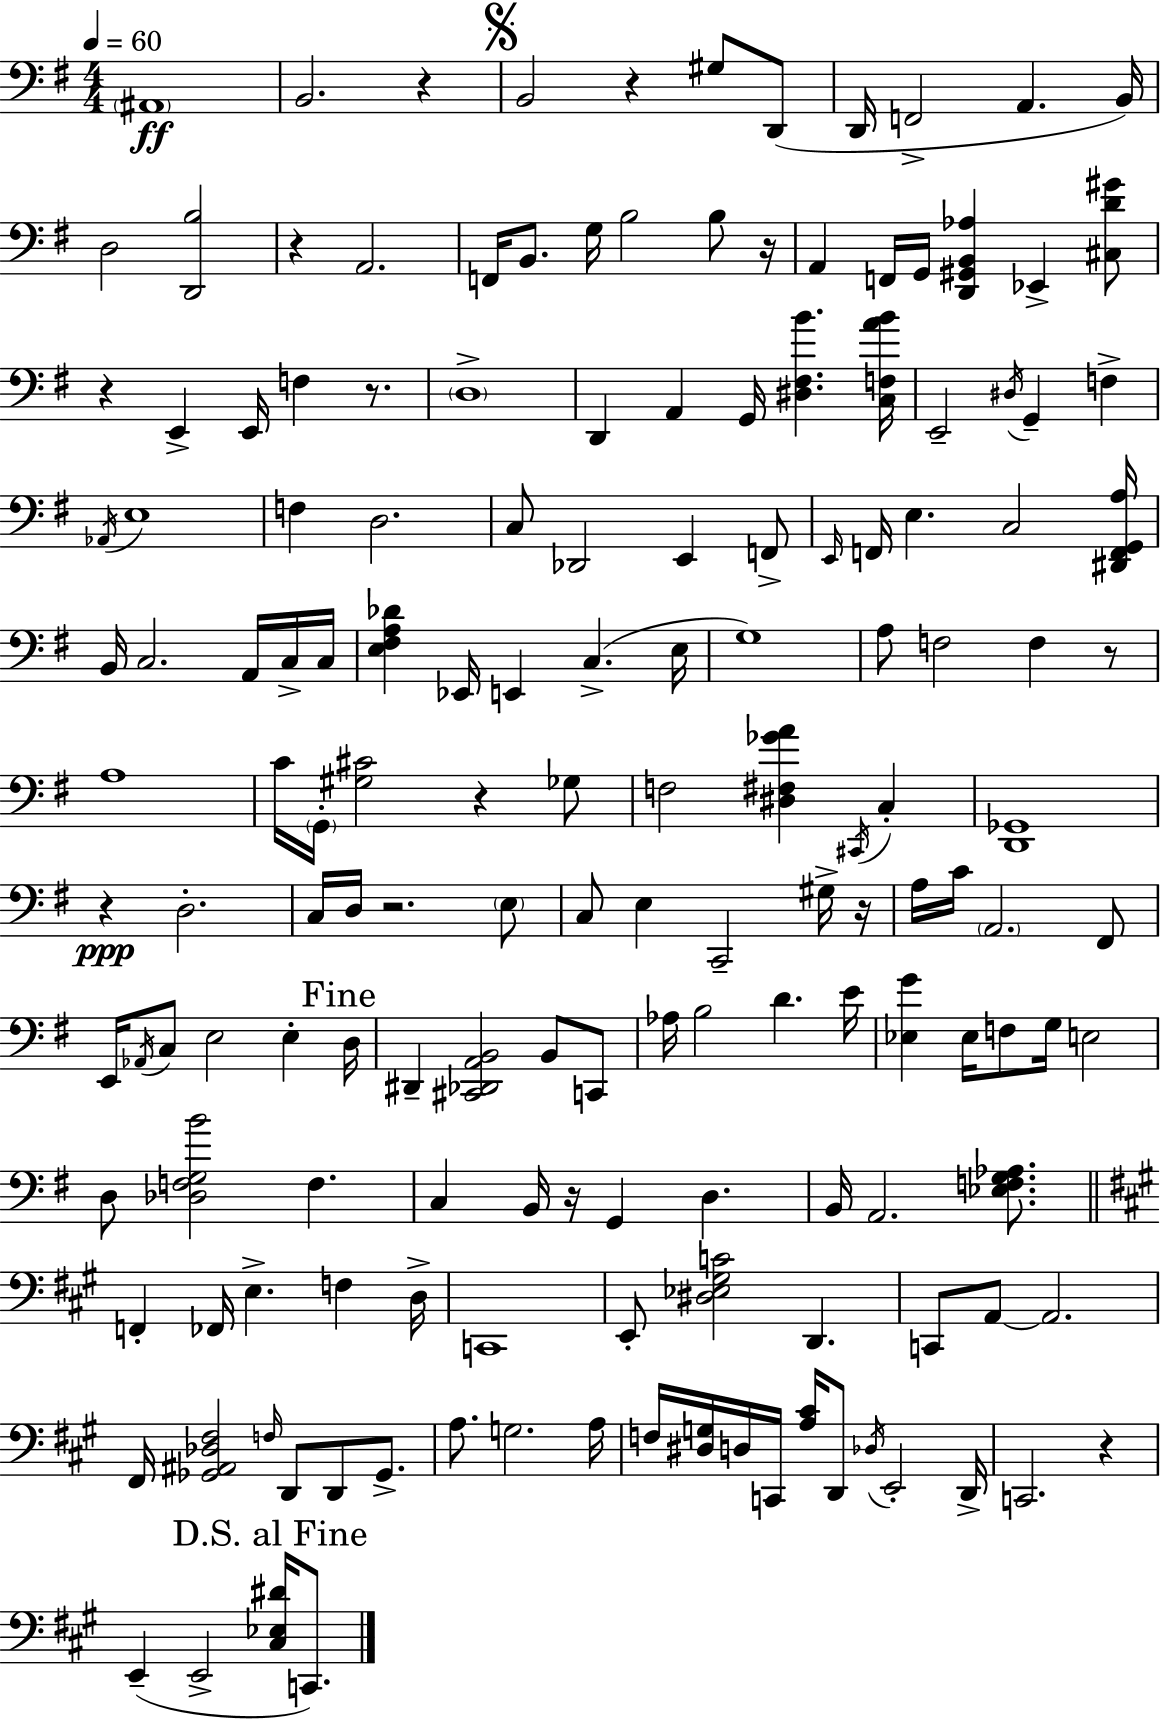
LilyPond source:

{
  \clef bass
  \numericTimeSignature
  \time 4/4
  \key e \minor
  \tempo 4 = 60
  \parenthesize ais,1\ff | b,2. r4 | \mark \markup { \musicglyph "scripts.segno" } b,2 r4 gis8 d,8( | d,16 f,2-> a,4. b,16) | \break d2 <d, b>2 | r4 a,2. | f,16 b,8. g16 b2 b8 r16 | a,4 f,16 g,16 <d, gis, b, aes>4 ees,4-> <cis d' gis'>8 | \break r4 e,4-> e,16 f4 r8. | \parenthesize d1-> | d,4 a,4 g,16 <dis fis b'>4. <c f a' b'>16 | e,2-- \acciaccatura { dis16 } g,4-- f4-> | \break \acciaccatura { aes,16 } e1 | f4 d2. | c8 des,2 e,4 f,8-> | \grace { e,16 } f,16 e4. c2 <dis, f, g, a>16 | \break b,16 c2. a,16 c16-> c16 | <e fis a des'>4 ees,16 e,4 c4.->( e16 | g1) | a8 f2 f4 r8 | \break a1 | c'16 \parenthesize g,16-. <gis cis'>2 r4 ges8 | f2 <dis fis ges' a'>4 \acciaccatura { cis,16 } c4-. | <d, ges,>1 | \break r4\ppp d2.-. | c16 d16 r2. \parenthesize e8 | c8 e4 c,2-- gis16-> r16 | a16 c'16 \parenthesize a,2. fis,8 | \break e,16 \acciaccatura { aes,16 } c8 e2 e4-. d16 | \once \override Score.RehearsalMark.break-visibility = #begin-of-line-invisible \once \override Score.RehearsalMark.self-alignment-X = #RIGHT \mark "Fine" dis,4-- <cis, des, a, b,>2 b,8 c,8 | aes16 b2 d'4. e'16 | <ees g'>4 ees16 f8 g16 e2 | \break d8 <des f g b'>2 f4. | c4 b,16 r16 g,4 d4. | b,16 a,2. <ees f g aes>8. | \bar "||" \break \key a \major f,4-. fes,16 e4.-> f4 d16-> | c,1 | e,8-. <dis ees gis c'>2 d,4. | c,8 a,8~ a,2. | \break fis,16 <ges, ais, des fis>2 \grace { f16 } d,8 d,8 ges,8.-> | a8. g2. a16 | f16 <dis g>16 d16 c,16 <a cis'>16 d,8 \acciaccatura { des16 } e,2-. d,16-> | c,2. r4 | \break e,4--( e,2-> <cis ees dis'>16 c,8.) | \once \override Score.RehearsalMark.break-visibility = #begin-of-line-invisible \once \override Score.RehearsalMark.self-alignment-X = #RIGHT \mark "D.S. al Fine" \bar "|."
}